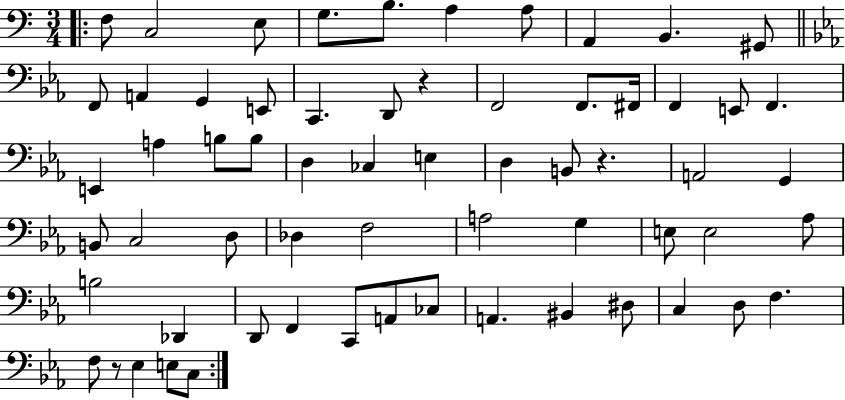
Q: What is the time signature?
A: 3/4